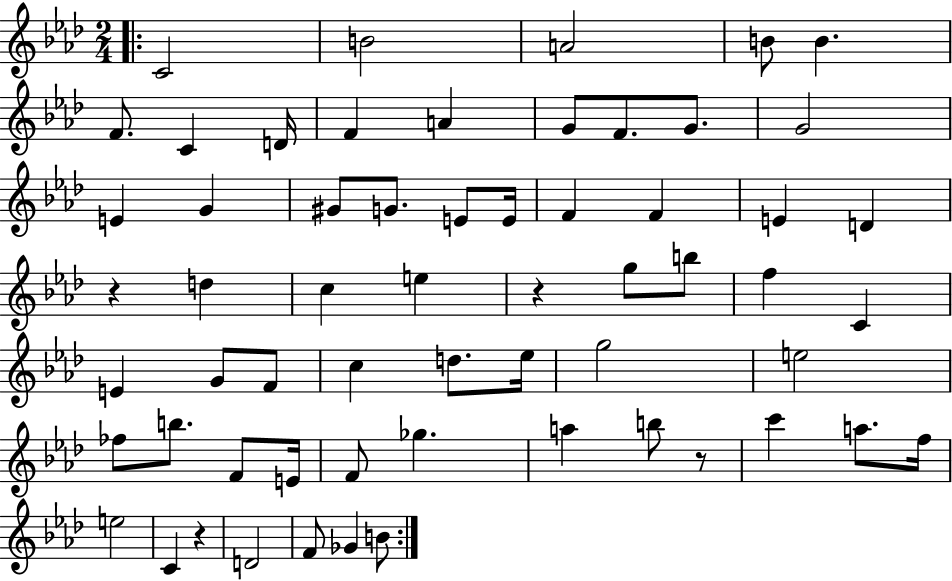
C4/h B4/h A4/h B4/e B4/q. F4/e. C4/q D4/s F4/q A4/q G4/e F4/e. G4/e. G4/h E4/q G4/q G#4/e G4/e. E4/e E4/s F4/q F4/q E4/q D4/q R/q D5/q C5/q E5/q R/q G5/e B5/e F5/q C4/q E4/q G4/e F4/e C5/q D5/e. Eb5/s G5/h E5/h Fb5/e B5/e. F4/e E4/s F4/e Gb5/q. A5/q B5/e R/e C6/q A5/e. F5/s E5/h C4/q R/q D4/h F4/e Gb4/q B4/e